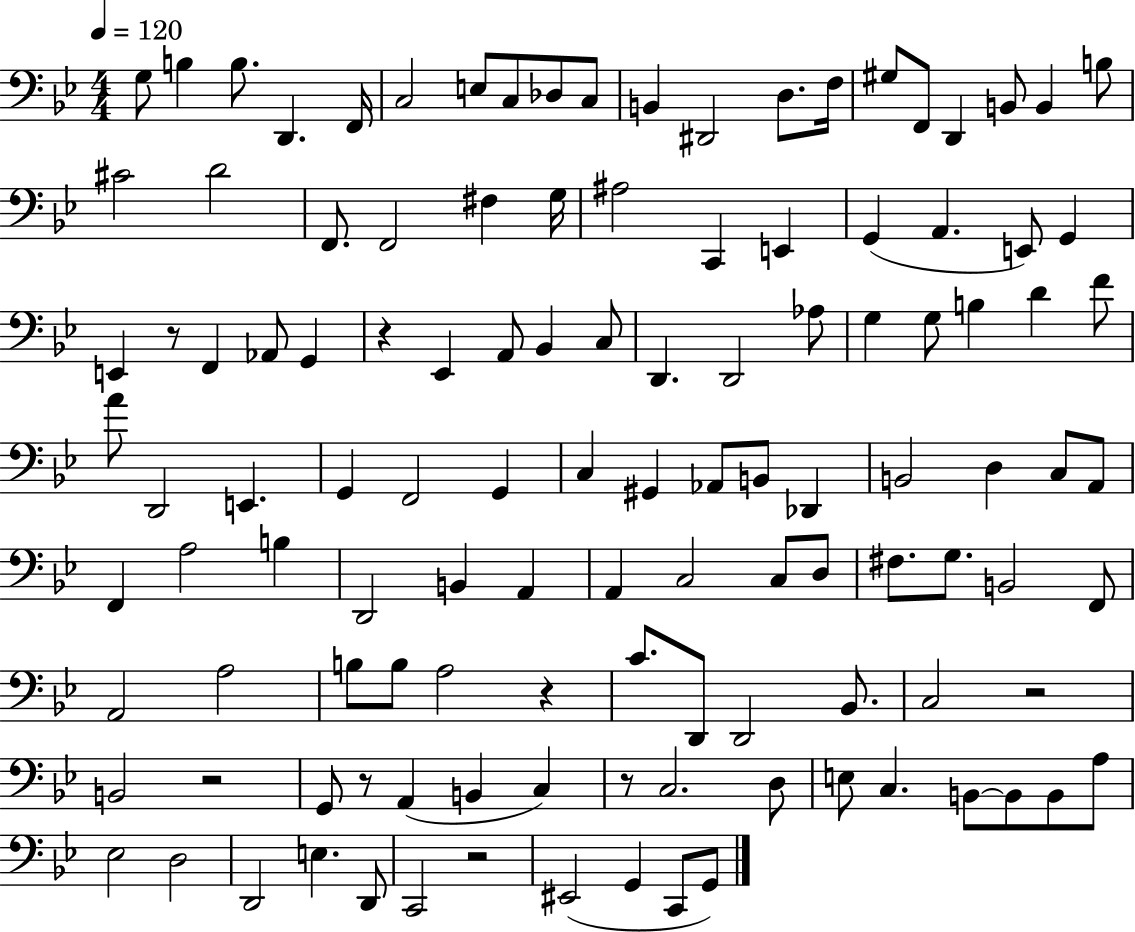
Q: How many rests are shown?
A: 8